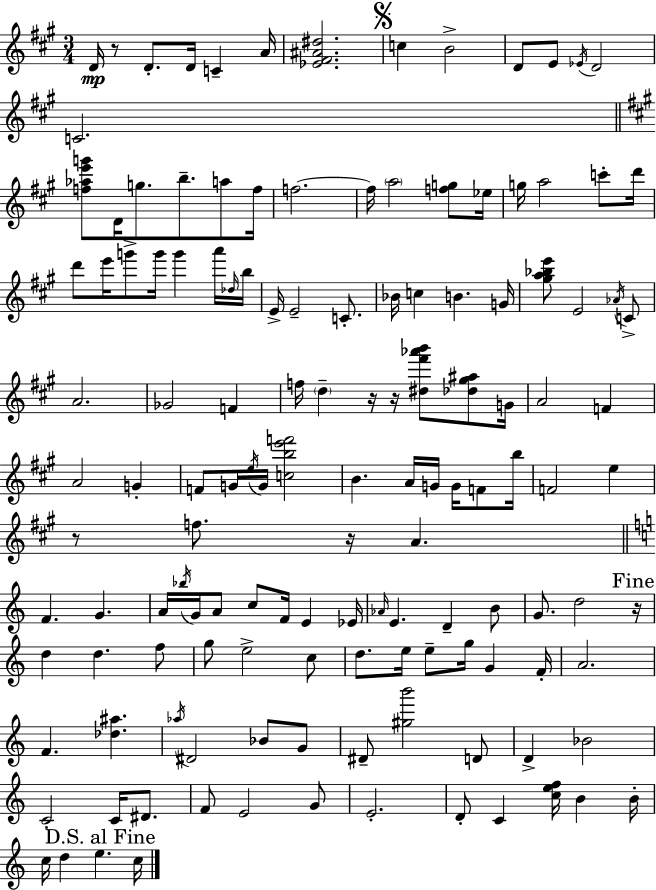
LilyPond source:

{
  \clef treble
  \numericTimeSignature
  \time 3/4
  \key a \major
  d'16\mp r8 d'8.-. d'16 c'4-- a'16 | <ees' fis' ais' dis''>2. | \mark \markup { \musicglyph "scripts.segno" } c''4 b'2-> | d'8 e'8 \acciaccatura { ees'16 } d'2 | \break c'2. | \bar "||" \break \key a \major <f'' aes'' e''' g'''>8 d'16 g''8. b''8.-- a''8 f''16 | f''2.~ | f''16 \parenthesize a''2 <f'' g''>8 ees''16 | g''16 a''2 c'''8-. d'''16 | \break d'''8 e'''16 g'''8-> g'''16 g'''4 a'''16 \grace { des''16 } b''16 | e'16-> e'2-- c'8.-. | bes'16 c''4 b'4. g'16 | <gis'' a'' bes'' e'''>8 e'2 \acciaccatura { aes'16 } c'8-> | \break a'2. | ges'2 f'4 | f''16 \parenthesize d''4-- r16 r16 <dis'' fis''' aes''' b'''>8 <des'' gis'' ais''>8 g'16 | a'2 f'4 | \break a'2 g'4-. | f'8 g'16 \acciaccatura { e''16 } g'16 <c'' b'' e''' f'''>2 | b'4. a'16 g'16 g'16 f'8 b''16 | f'2 e''4 | \break r8 f''8. r16 a'4. | \bar "||" \break \key a \minor f'4. g'4. | a'16 \acciaccatura { bes''16 } g'16 a'8 c''8 f'16 e'4 ees'16 | \grace { aes'16 } e'4. d'4-- b'8 | g'8. d''2 r16 | \break \once \override Score.RehearsalMark.break-visibility = #begin-of-line-invisible \once \override Score.RehearsalMark.self-alignment-X = #RIGHT \mark "Fine" d''4 d''4. f''8 | g''8 e''2-> c''8 | d''8. e''16 e''8-- g''16 g'4 f'16-. | a'2. | \break f'4. <des'' ais''>4. | \acciaccatura { aes''16 } dis'2 bes'8 g'8 | dis'8-- <gis'' b'''>2 d'8 | d'4-> bes'2 | \break c'2-. c'16 dis'8. | f'8 e'2 g'8 | e'2.-. | d'8-. c'4 <c'' e'' f''>16 b'4 b'16-. | \break c''16 d''4 e''4. c''16 | \once \override Score.RehearsalMark.break-visibility = #begin-of-line-invisible \once \override Score.RehearsalMark.self-alignment-X = #RIGHT \mark "D.S. al Fine" \bar "|."
}